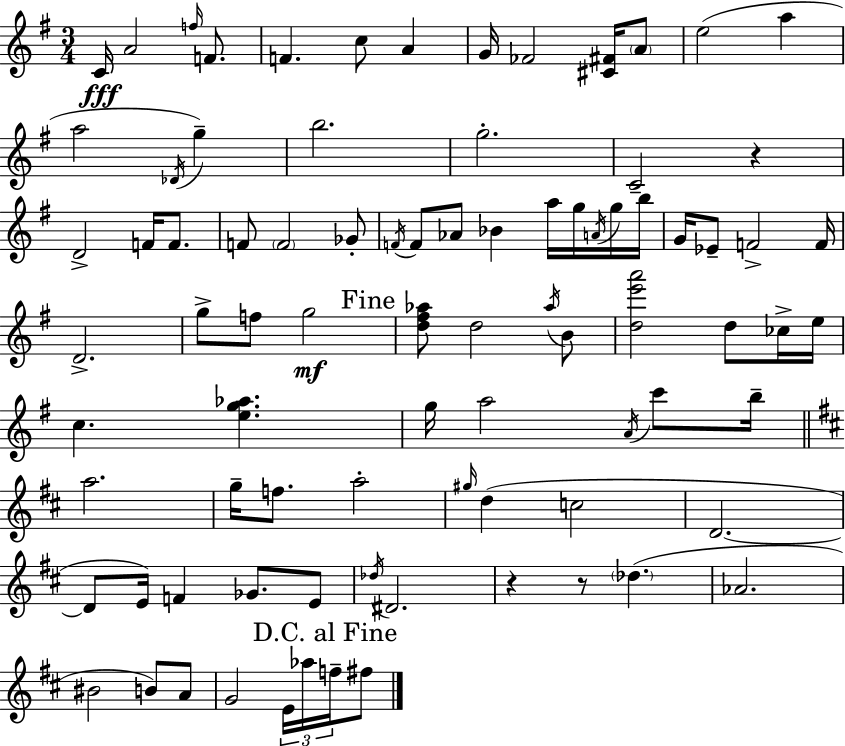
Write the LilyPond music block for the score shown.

{
  \clef treble
  \numericTimeSignature
  \time 3/4
  \key g \major
  c'16\fff a'2 \grace { f''16 } f'8. | f'4. c''8 a'4 | g'16 fes'2 <cis' fis'>16 \parenthesize a'8 | e''2( a''4 | \break a''2 \acciaccatura { des'16 }) g''4-- | b''2. | g''2.-. | c'2-- r4 | \break d'2-> f'16 f'8. | f'8 \parenthesize f'2 ges'8-. | \acciaccatura { f'16 } f'8 aes'8 bes'4 a''16 g''16 \acciaccatura { a'16 } g''16 b''16 | g'16 ees'8-- f'2-> f'16 | \break d'2.-> | g''8-> f''8 g''2\mf | \once \override Score.RehearsalMark.break-visibility = #begin-of-line-invisible \once \override Score.RehearsalMark.self-alignment-X = #RIGHT \mark "Fine" <d'' fis'' aes''>8 d''2 \acciaccatura { aes''16 } b'8 | <d'' e''' a'''>2 d''8 ces''16-> e''16 | \break c''4. <e'' g'' aes''>4. | g''16 a''2 \acciaccatura { a'16 } c'''8 b''16-- | \bar "||" \break \key b \minor a''2. | g''16-- f''8. a''2-. | \grace { gis''16 } d''4( c''2 | d'2.~ | \break d'8 e'16) f'4 ges'8. e'8 | \acciaccatura { des''16 } dis'2. | r4 r8 \parenthesize des''4.( | aes'2. | \break bis'2 b'8) a'8 | g'2 \tuplet 3/2 { e'16 aes''16 f''16-- } fis''8 | \once \override Score.RehearsalMark.break-visibility = #begin-of-line-invisible \once \override Score.RehearsalMark.self-alignment-X = #RIGHT \mark "D.C. al Fine" \bar "|."
}